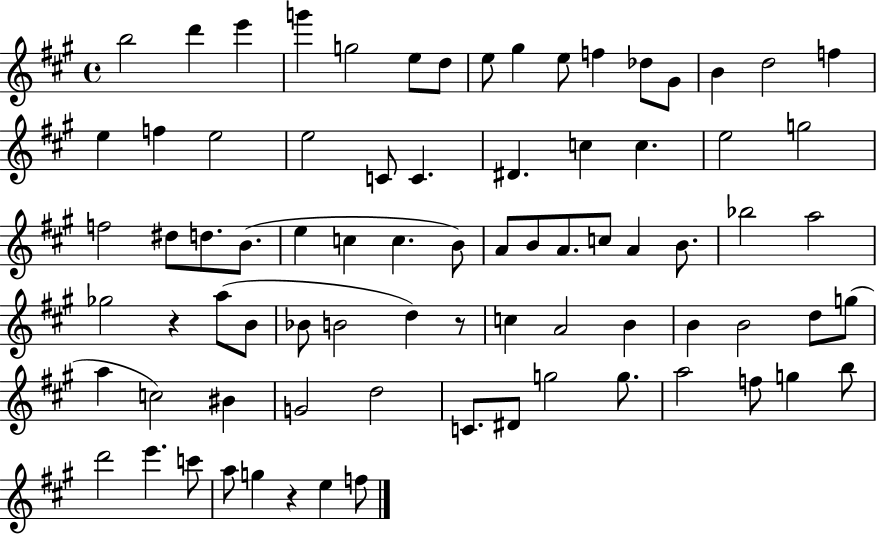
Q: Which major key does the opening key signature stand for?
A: A major